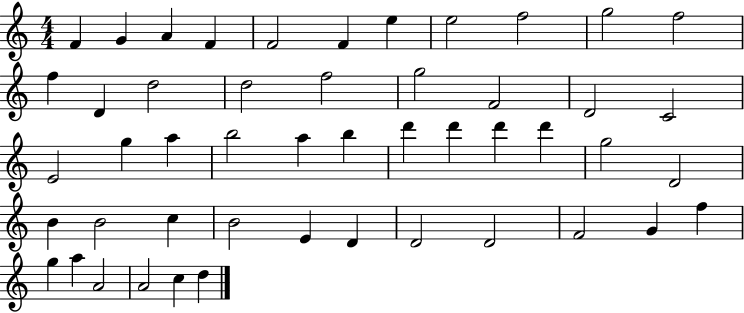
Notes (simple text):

F4/q G4/q A4/q F4/q F4/h F4/q E5/q E5/h F5/h G5/h F5/h F5/q D4/q D5/h D5/h F5/h G5/h F4/h D4/h C4/h E4/h G5/q A5/q B5/h A5/q B5/q D6/q D6/q D6/q D6/q G5/h D4/h B4/q B4/h C5/q B4/h E4/q D4/q D4/h D4/h F4/h G4/q F5/q G5/q A5/q A4/h A4/h C5/q D5/q